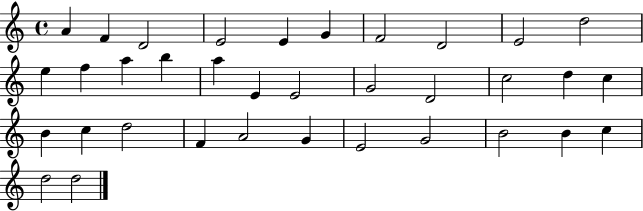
{
  \clef treble
  \time 4/4
  \defaultTimeSignature
  \key c \major
  a'4 f'4 d'2 | e'2 e'4 g'4 | f'2 d'2 | e'2 d''2 | \break e''4 f''4 a''4 b''4 | a''4 e'4 e'2 | g'2 d'2 | c''2 d''4 c''4 | \break b'4 c''4 d''2 | f'4 a'2 g'4 | e'2 g'2 | b'2 b'4 c''4 | \break d''2 d''2 | \bar "|."
}